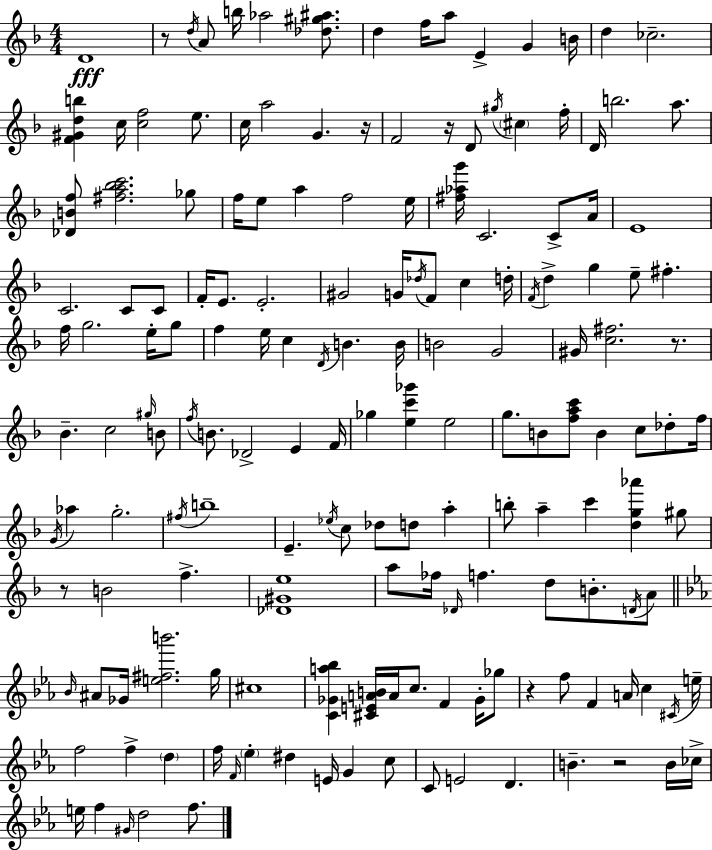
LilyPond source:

{
  \clef treble
  \numericTimeSignature
  \time 4/4
  \key f \major
  d'1\fff | r8 \acciaccatura { d''16 } a'8 b''16 aes''2 <des'' gis'' ais''>8. | d''4 f''16 a''8 e'4-> g'4 b'16 | d''4 ces''2.-- | \break <f' gis' d'' b''>4 c''16 <c'' f''>2 e''8. | c''16 a''2 g'4. r16 | f'2 r16 d'8 \acciaccatura { gis''16 } \parenthesize cis''4 f''16-. | d'16 b''2. a''8. | \break <des' b' f''>8 <fis'' a'' bes'' c'''>2. ges''8 | f''16 e''8 a''4 f''2 e''16 | <fis'' aes'' g'''>16 c'2. c'8-> a'16 | e'1 | \break c'2. c'8 c'8 | f'16-. e'8. e'2.-. | gis'2 g'16 \acciaccatura { des''16 } f'8 c''4 d''16-. | \acciaccatura { f'16 } d''4-> g''4 e''8-- fis''4.-. | \break f''16 g''2. e''16-. g''8 | f''4 e''16 c''4 \acciaccatura { d'16 } b'4. b'16 | b'2 g'2 | gis'16 <c'' fis''>2. r8. | \break bes'4.-- c''2 \grace { gis''16 } b'8 | \acciaccatura { f''16 } b'8. des'2-> e'4 f'16 | ges''4 <e'' c''' ges'''>4 e''2 | g''8. b'8 <f'' a'' c'''>8 b'4 c''8 des''8-. f''16 | \break \acciaccatura { g'16 } aes''4 g''2.-. | \acciaccatura { fis''16 } b''1-- | e'4.-- \acciaccatura { ees''16 } c''8 des''8 d''8 a''4-. | b''8-. a''4-- c'''4 <d'' g'' aes'''>4 gis''8 | \break r8 b'2 f''4.-> | <des' gis' e''>1 | a''8 fes''16 \grace { des'16 } f''4. d''8 b'8.-. \acciaccatura { d'16 } a'8 | \bar "||" \break \key ees \major \grace { bes'16 } ais'8 ges'16 <e'' fis'' b'''>2. g''16 | cis''1 | <c' ges' a'' bes''>4 <cis' e' a' b'>16 a'16 c''8. f'4 ges'16-. ges''8 | r4 f''8 f'4 a'16 c''4 \acciaccatura { cis'16 } e''16-- | \break f''2 f''4-> \parenthesize d''4 | f''16 \grace { f'16 } \parenthesize ees''4-. dis''4 e'16 g'4 c''8 | c'8 e'2 d'4. | b'4.-- r2 b'16 ces''16-> | \break e''16 f''4 \grace { gis'16 } d''2 f''8. | \bar "|."
}